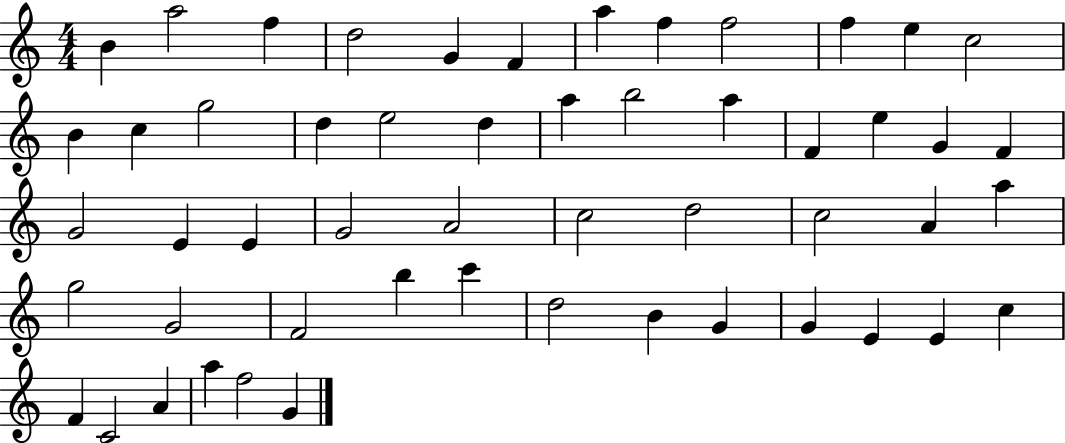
X:1
T:
M:4/4
L:1/8
K:C
B2 a4 f2 | d4 G2 F2 | a2 f2 f4 | f2 e2 c4 |
B2 c2 g4 | d2 e4 d2 | a2 b4 a2 | F2 e2 G2 F2 |
G4 E2 E2 | G4 A4 | c4 d4 | c4 A2 a2 |
g4 G4 | F4 b2 c'2 | d4 B2 G2 | G2 E2 E2 c2 |
F2 C4 A2 | a2 f4 G2 |]